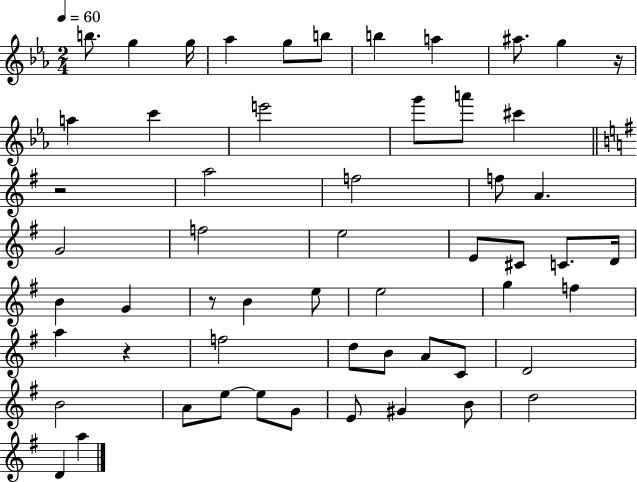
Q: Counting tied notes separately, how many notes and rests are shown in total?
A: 56